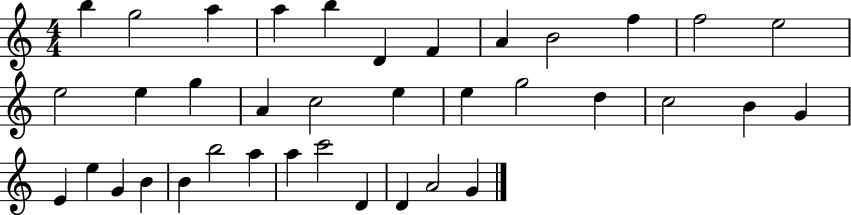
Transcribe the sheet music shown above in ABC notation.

X:1
T:
M:4/4
L:1/8
K:C
b2 g4 a2 | a2 b2 D2 F2 | A2 B4 f2 | f4 e4 |
e4 e2 g2 | A2 c4 e2 | e2 g4 d2 | c4 B2 G2 |
E2 e2 G2 B2 | B2 b4 a2 | a2 c'4 D2 | D2 A4 G2 |]